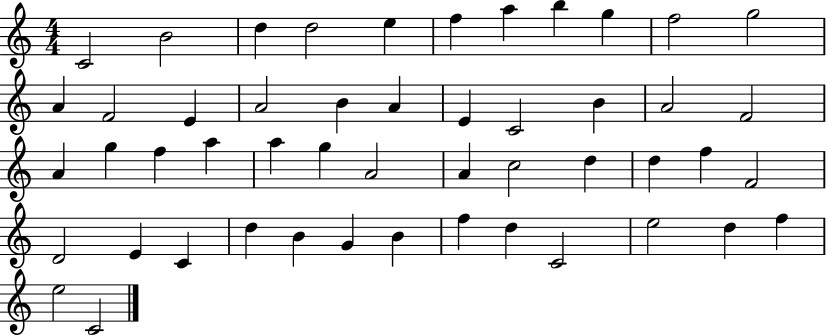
C4/h B4/h D5/q D5/h E5/q F5/q A5/q B5/q G5/q F5/h G5/h A4/q F4/h E4/q A4/h B4/q A4/q E4/q C4/h B4/q A4/h F4/h A4/q G5/q F5/q A5/q A5/q G5/q A4/h A4/q C5/h D5/q D5/q F5/q F4/h D4/h E4/q C4/q D5/q B4/q G4/q B4/q F5/q D5/q C4/h E5/h D5/q F5/q E5/h C4/h